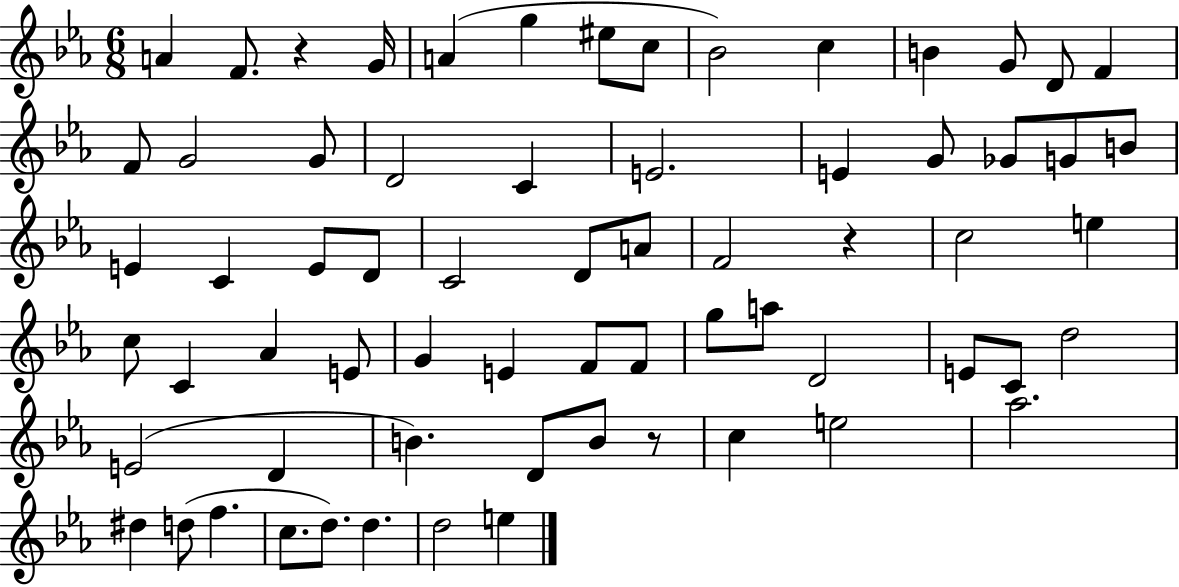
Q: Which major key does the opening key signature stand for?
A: Eb major